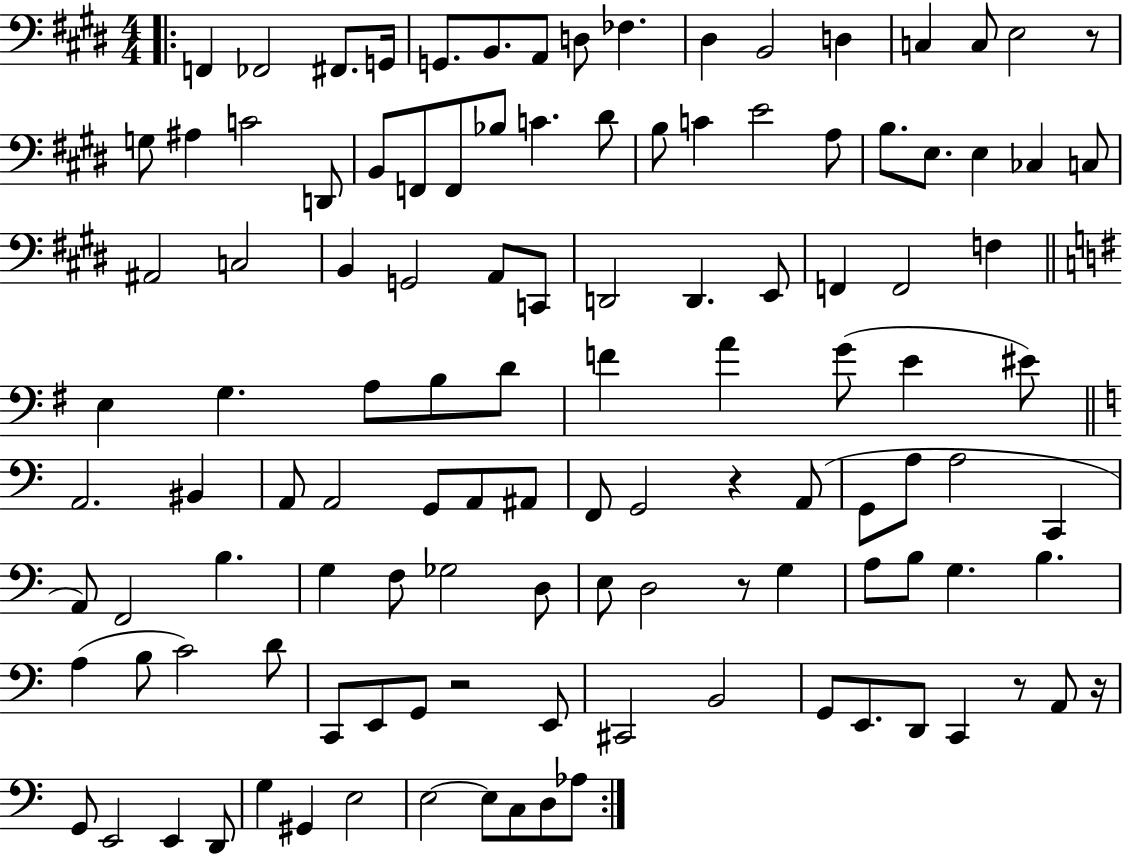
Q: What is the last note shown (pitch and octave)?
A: Ab3